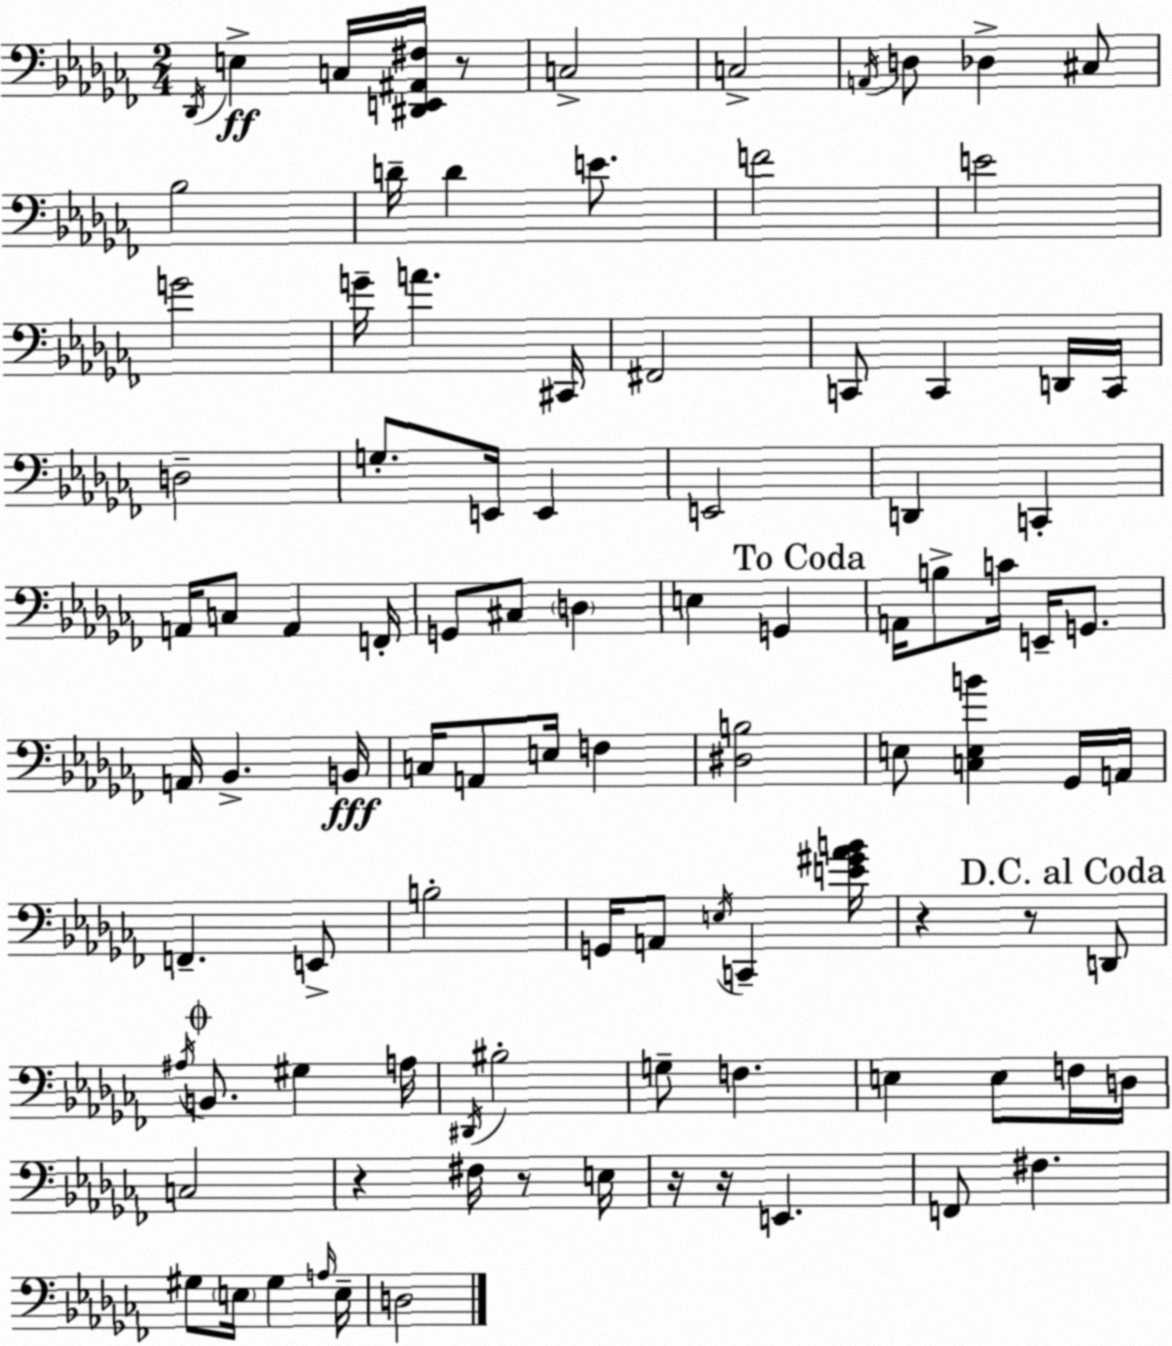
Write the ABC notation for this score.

X:1
T:
M:2/4
L:1/8
K:Abm clef=bass
{/D,,/2} !ff!!accent!=E,2 =C,/2 [^D,,=E,,^A,,^F,]/2 z | !accent!=C,4 | !accent!=C,4 | {/=A,,/2} =D, !accent!_D,2 ^C, |
B,4 | !tenuto!=D/2 =D2 =E3/2 | =F4 | =E4 |
=G4 | !tenuto!=G/2 =A3 ^C,,/2 | ^F,,4 | =C,, =C,,2 =D,,/2 =C,,/2 |
!tenuto!=D,4 | .=G,3/2 =E,,/2 =E,,2 | =E,,4 | =D,,2 .=C,,2 |
=A,,/2 =C, =A,,2 .=F,,/2 | =G,, ^C, =D,2 | =E,2 =G,,2 "^To Coda"| =A,,/2 !accent!=B, =C/2 !tenuto!=E,,/2 =G,,3/2 |
=A,,/2 !accent!B,,3 !fff!=B,,/2 | =C,/2 =A,, =E,/2 =F,2 | [^D,=B,]4 | =E, [=C,=E,=B]2 G,,/2 =A,,/2 |
!tenuto!=F,,3 !accent!=E,, | .=B,4 | =G,,/2 =A,, {/=E,/2} !tenuto!=C,,2 [=E^G_A=B]/2 | z2 z =D,, "^D.C. al Coda"|
{/^A,/2} !coda!=B,,3/2 ^G,2 =A,/2 | {/^D,,/2} .^B,4 | !tenuto!=G, =F,3 | =E,2 =E, =F,/2 =D,/2 |
=C,4 | z2 ^F,/2 z =E,/2 | z/2 z/2 =E,,3 | =F,, ^F,3 |
^G, =E,/2 ^G,2 {=A,/2} !tenuto!=E,/2 | =D,4 |]